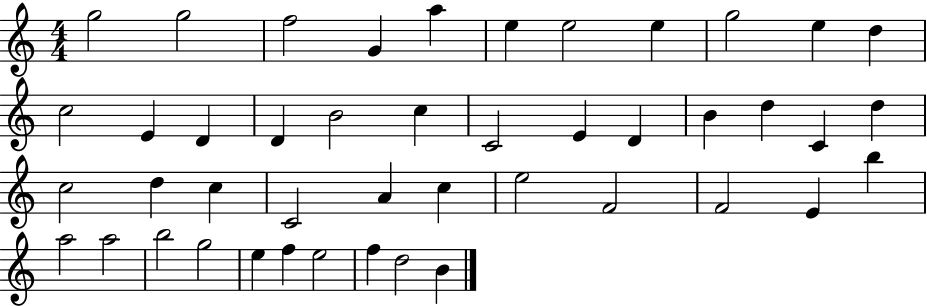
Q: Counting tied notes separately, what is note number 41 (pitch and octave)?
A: F5